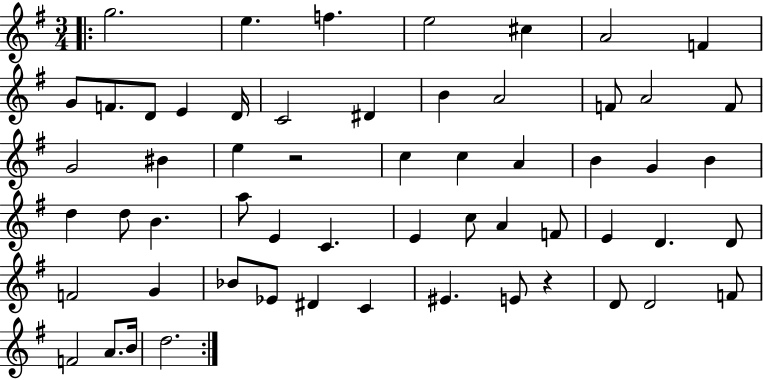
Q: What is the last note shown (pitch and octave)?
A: D5